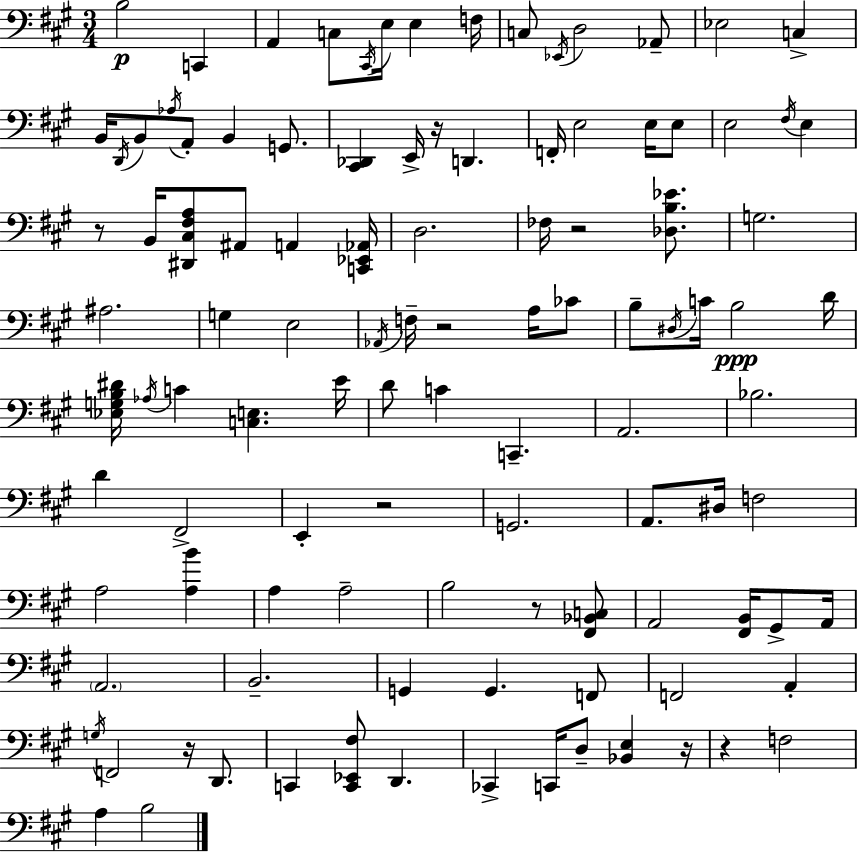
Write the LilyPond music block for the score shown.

{
  \clef bass
  \numericTimeSignature
  \time 3/4
  \key a \major
  b2\p c,4 | a,4 c8 \acciaccatura { cis,16 } e16 e4 f16 | c8 \acciaccatura { ees,16 } d2 aes,8-- | ees2 c4-> | \break b,16 \acciaccatura { d,16 } b,8 \acciaccatura { aes16 } a,8-. b,4 g,8. | <cis, des,>4 e,16-> r16 d,4. | f,16-. e2 e16 e8 | e2 \acciaccatura { fis16 } e4 | \break r8 b,16 <dis, cis fis a>8 ais,8 a,4 <c, ees, aes,>16 | d2. | fes16 r2 <des b ees'>8. | g2. | \break ais2. | g4 e2 | \acciaccatura { aes,16 } f16-- r2 a16 ces'8 | b8-- \acciaccatura { dis16 } c'16 b2\ppp d'16 | \break <ees g b dis'>16 \acciaccatura { aes16 } c'4 <c e>4. e'16 | d'8 c'4 c,4.-- | a,2. | bes2. | \break d'4 fis,2-> | e,4-. r2 | g,2. | a,8. dis16 f2 | \break a2 <a b'>4 | a4 a2-- | b2 r8 <fis, bes, c>8 | a,2 <fis, b,>16 gis,8-> a,16 | \break \parenthesize a,2. | b,2.-- | g,4 g,4. f,8 | f,2 a,4-. | \break \acciaccatura { g16 } f,2 r16 d,8. | c,4 <c, ees, fis>8 d,4. | ces,4-> c,16 d8-- <bes, e>4 r16 | r4 f2 | \break a4 b2 | \bar "|."
}